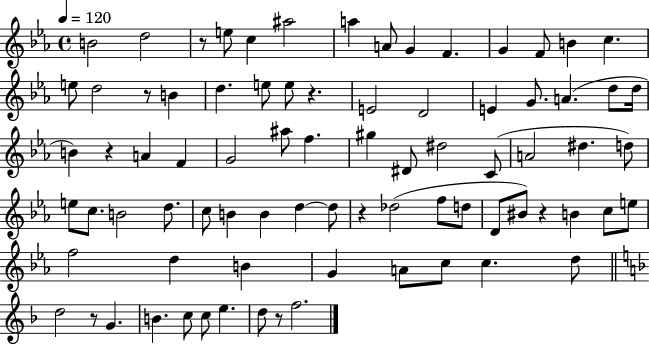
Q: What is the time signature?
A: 4/4